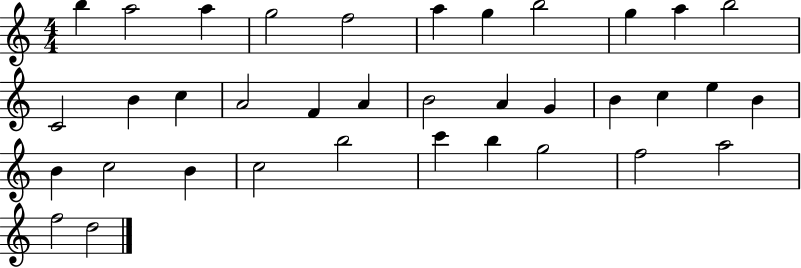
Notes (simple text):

B5/q A5/h A5/q G5/h F5/h A5/q G5/q B5/h G5/q A5/q B5/h C4/h B4/q C5/q A4/h F4/q A4/q B4/h A4/q G4/q B4/q C5/q E5/q B4/q B4/q C5/h B4/q C5/h B5/h C6/q B5/q G5/h F5/h A5/h F5/h D5/h